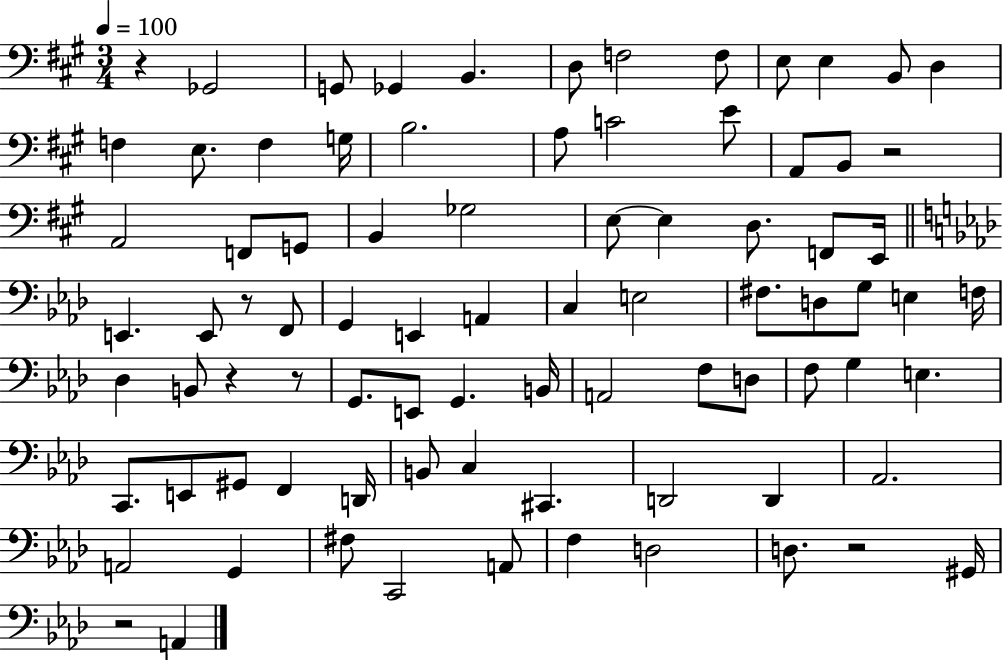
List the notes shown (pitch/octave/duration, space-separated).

R/q Gb2/h G2/e Gb2/q B2/q. D3/e F3/h F3/e E3/e E3/q B2/e D3/q F3/q E3/e. F3/q G3/s B3/h. A3/e C4/h E4/e A2/e B2/e R/h A2/h F2/e G2/e B2/q Gb3/h E3/e E3/q D3/e. F2/e E2/s E2/q. E2/e R/e F2/e G2/q E2/q A2/q C3/q E3/h F#3/e. D3/e G3/e E3/q F3/s Db3/q B2/e R/q R/e G2/e. E2/e G2/q. B2/s A2/h F3/e D3/e F3/e G3/q E3/q. C2/e. E2/e G#2/e F2/q D2/s B2/e C3/q C#2/q. D2/h D2/q Ab2/h. A2/h G2/q F#3/e C2/h A2/e F3/q D3/h D3/e. R/h G#2/s R/h A2/q